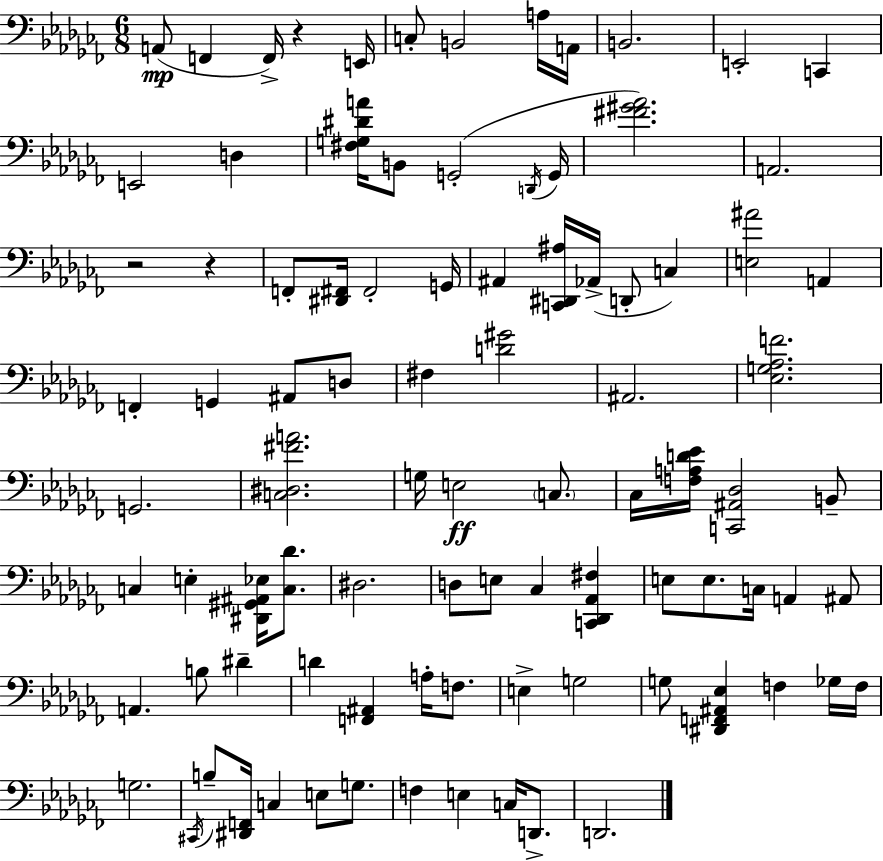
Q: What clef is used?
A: bass